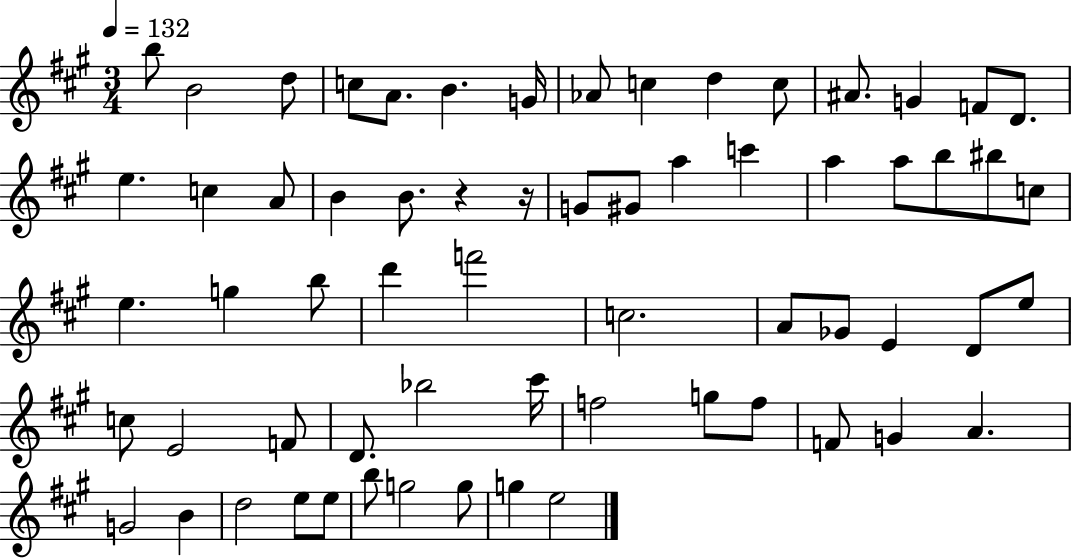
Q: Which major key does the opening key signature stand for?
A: A major